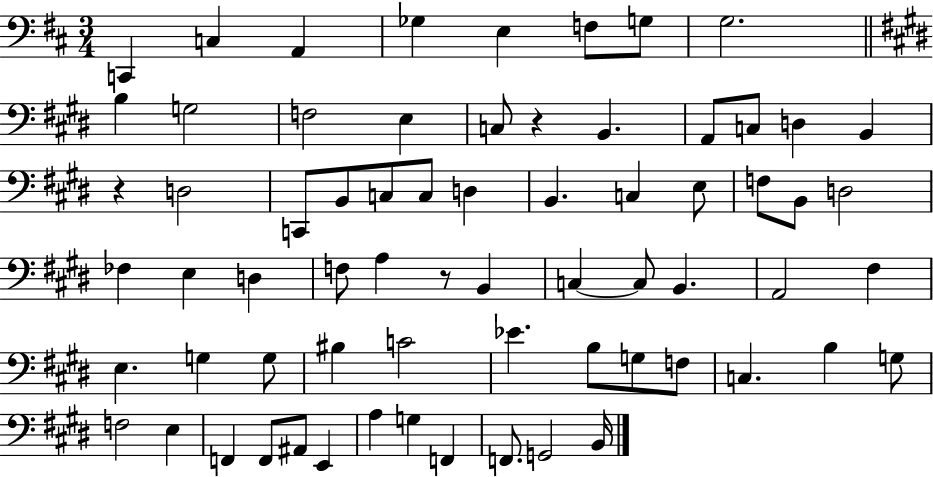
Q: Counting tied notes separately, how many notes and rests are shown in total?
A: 68